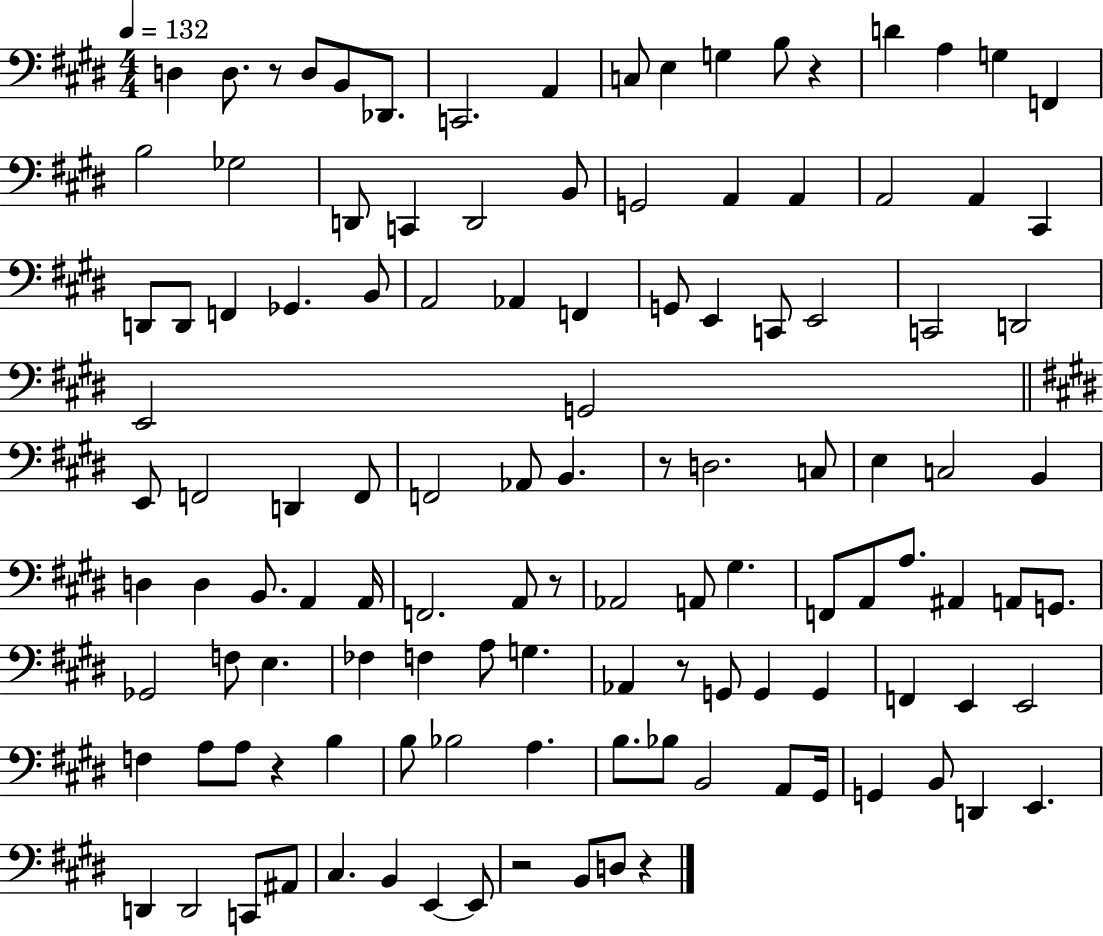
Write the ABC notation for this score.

X:1
T:
M:4/4
L:1/8
Q:1/4=132
K:E clef=bass
=D,2 =D,3/2 z =D, B,, _D,,3/2 | =C,,6 A,,2 | =C, E,2 =G,2 B, z2 | =D2 A,2 =G,2 =F,,2 |
B,4 _G,4 | =D,, =C,,2 =D,,4 B,, | =G,,4 A,,2 A,,2 | A,,4 A,,2 C,,2 |
=D,, =D,, =F,,2 _G,,3 B,, | A,,4 _A,,2 =F,,2 | =G,, E,,2 =C,, E,,4 | =C,,4 =D,,4 |
E,,4 =G,,4 ||
K:E clef=bass
E,, =F,,4 =D,,2 =F,, | =F,,4 _A,, B,,3 | z =D,6 =C, | E,2 =C,4 B,,2 |
=D,2 =D,2 B,,3/2 A,,2 A,,/2 | =F,,6 A,, z | _A,,4 =A,, G,3 | =F,, A,, A,3/2 ^A,,2 =A,, =G,,3/2 |
_G,,4 =F, E,3 | _F,2 =F,2 A, =G,3 | _A,,2 z =G,, =G,,2 =G,,2 | =F,,2 E,,2 E,,4 |
=F,2 A, A, z2 B,2 | B, _B,4 A,3 | B,3/2 _B, =B,,4 A,, G,,/2 | =G,,2 B,, =D,,2 E,,3 |
=D,,2 =D,,4 =C,, ^A,, | C,3 B,,2 E,,2- E,, | z4 B,, =D, z2 |]